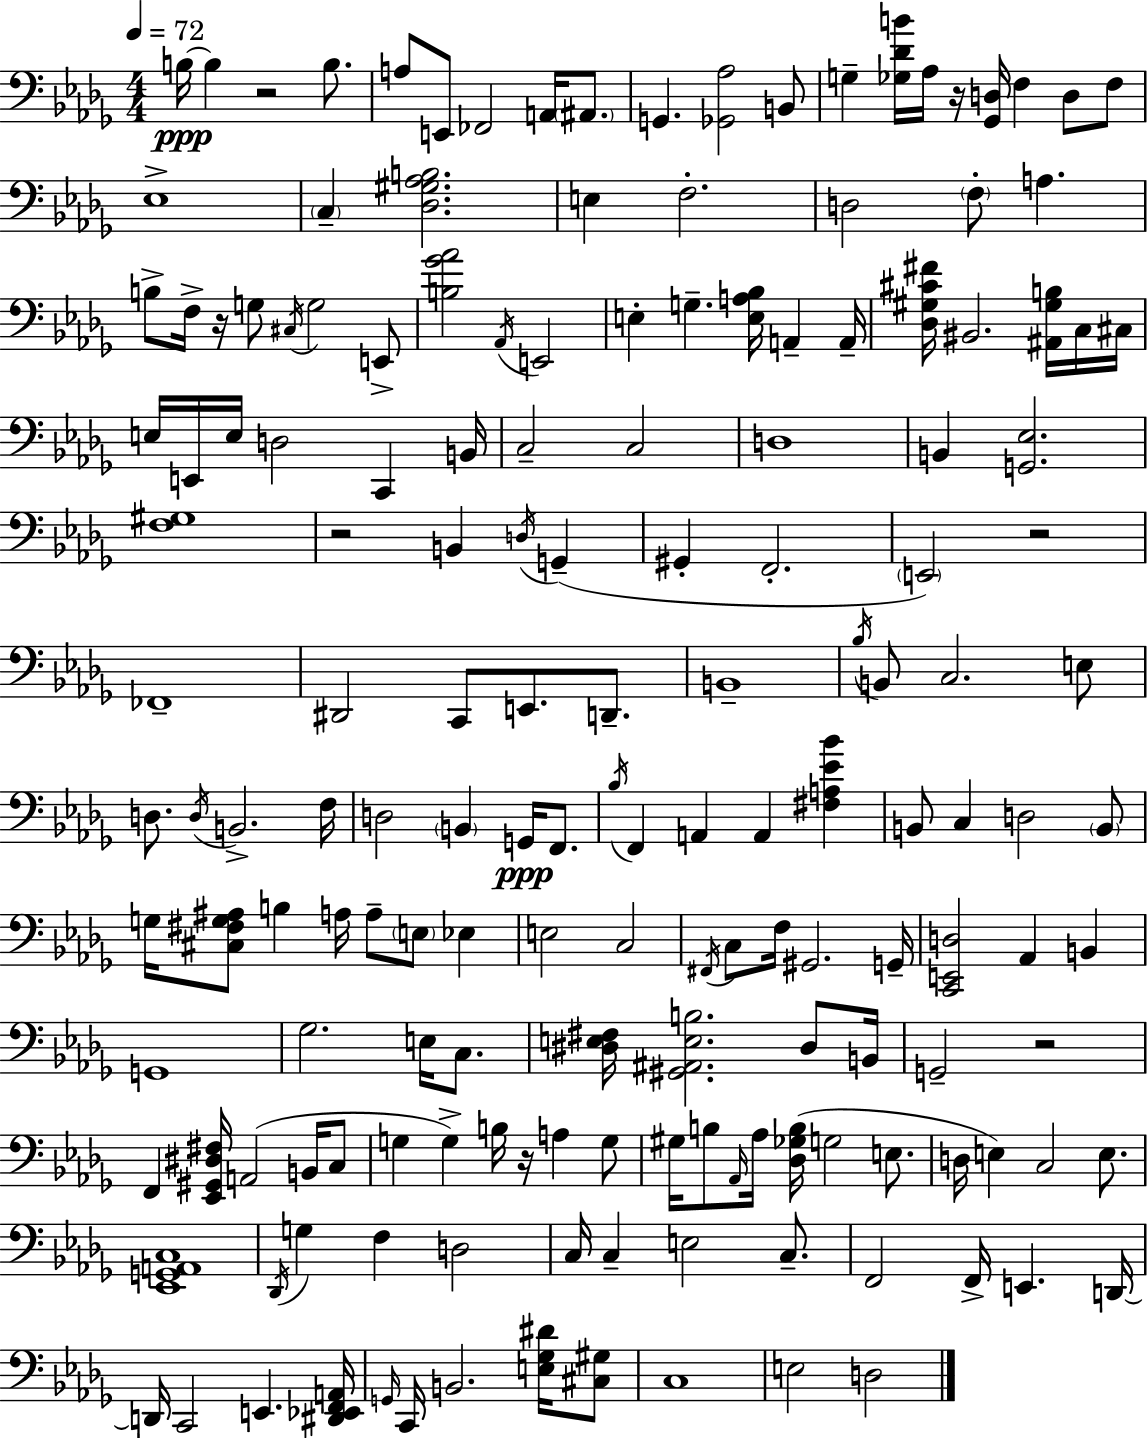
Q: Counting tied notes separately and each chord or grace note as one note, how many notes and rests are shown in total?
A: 169